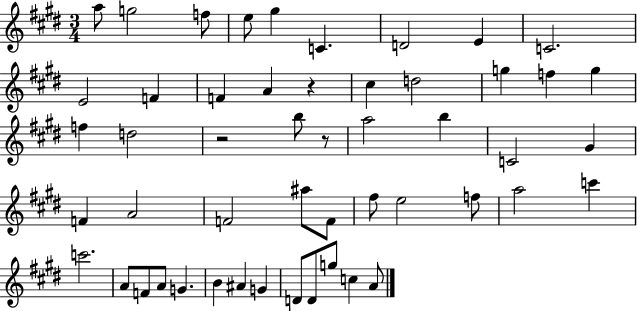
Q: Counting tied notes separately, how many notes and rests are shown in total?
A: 51